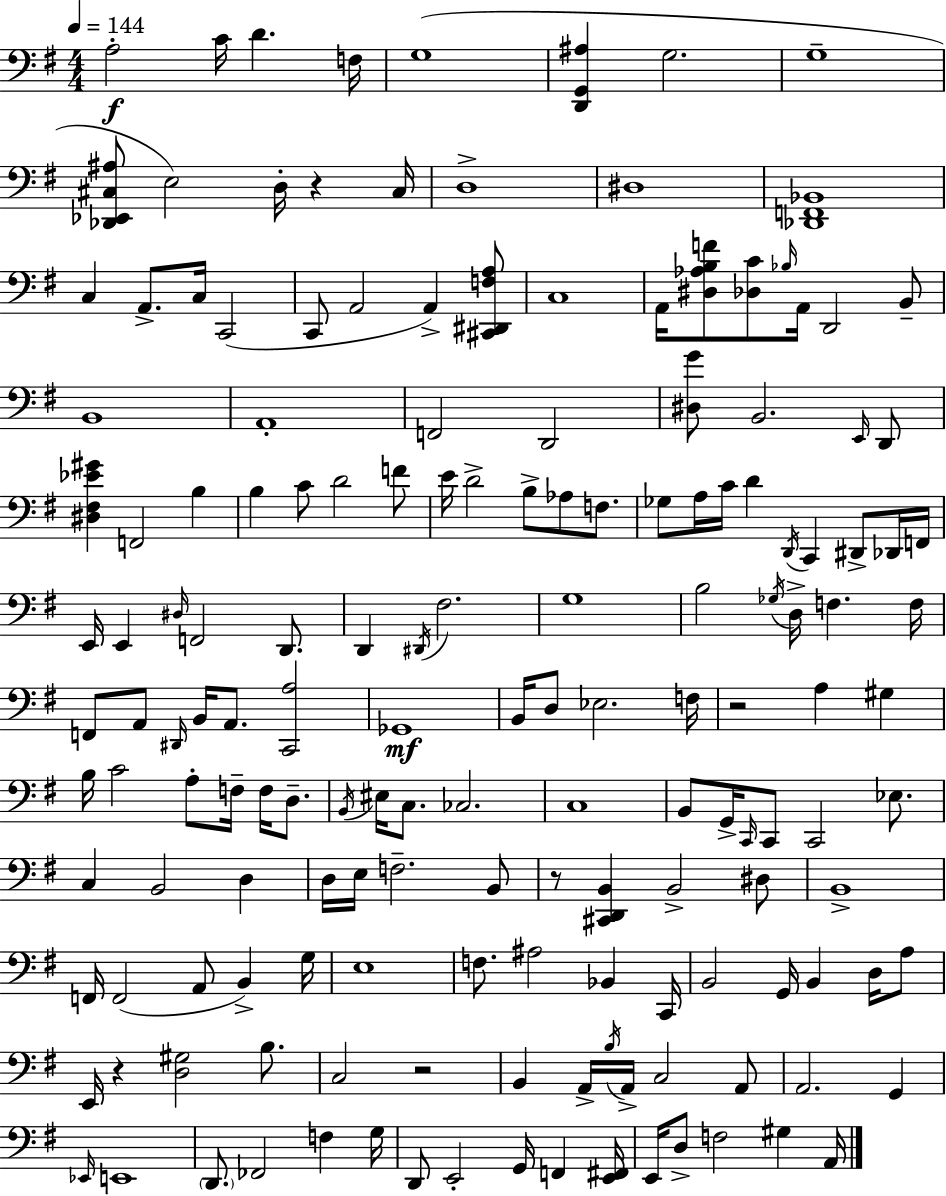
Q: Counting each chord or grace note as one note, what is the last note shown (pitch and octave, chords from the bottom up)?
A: A2